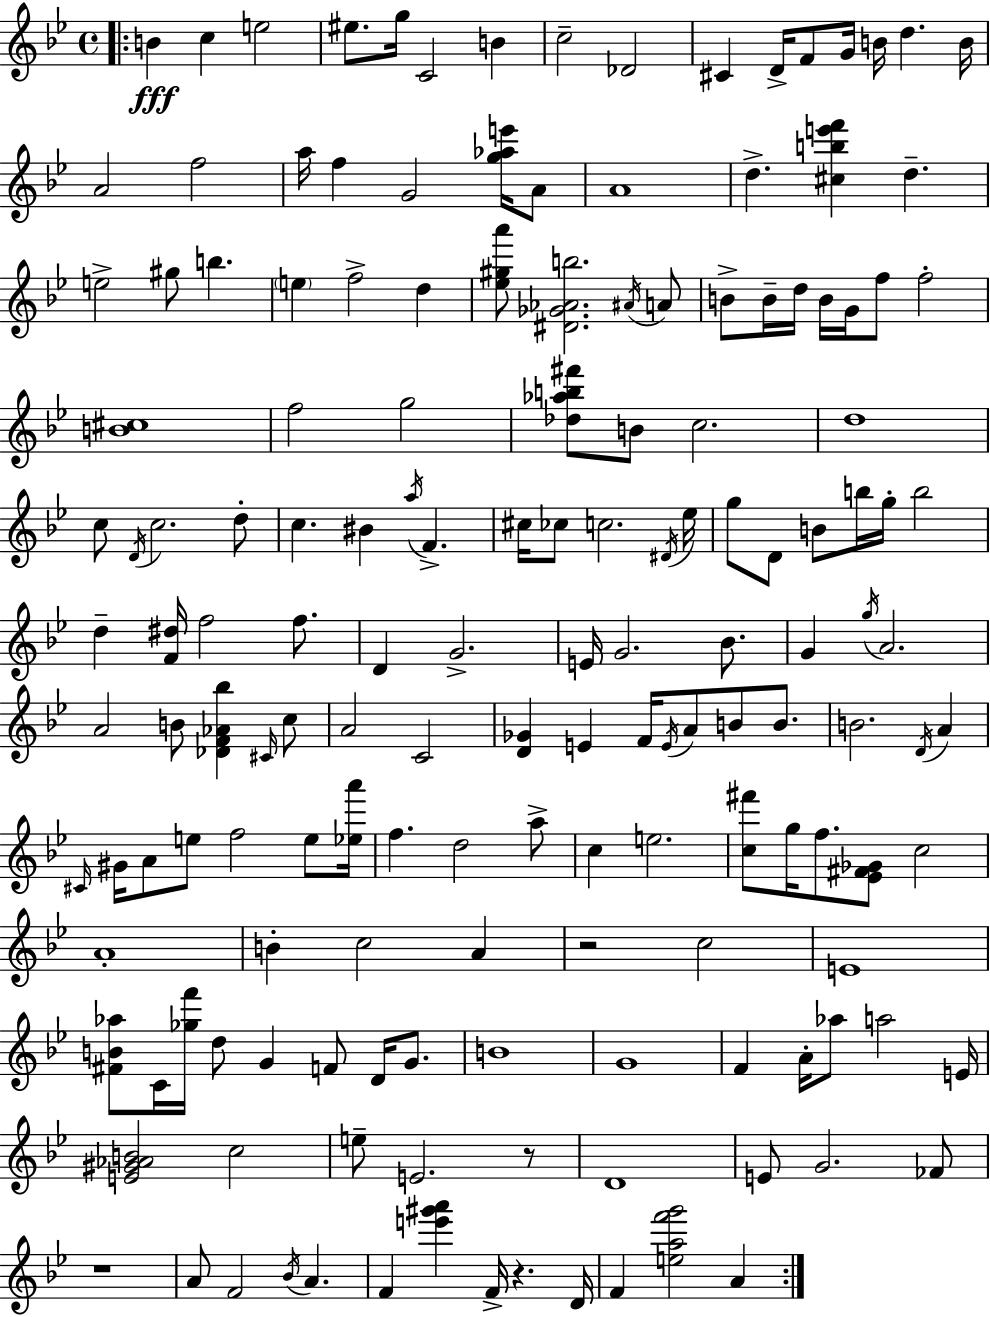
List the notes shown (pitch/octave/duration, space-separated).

B4/q C5/q E5/h E#5/e. G5/s C4/h B4/q C5/h Db4/h C#4/q D4/s F4/e G4/s B4/s D5/q. B4/s A4/h F5/h A5/s F5/q G4/h [G5,Ab5,E6]/s A4/e A4/w D5/q. [C#5,B5,E6,F6]/q D5/q. E5/h G#5/e B5/q. E5/q F5/h D5/q [Eb5,G#5,A6]/e [D#4,Gb4,Ab4,B5]/h. {A#4/s} A4/e B4/e B4/s D5/s B4/s G4/s F5/e F5/h [B4,C#5]/w F5/h G5/h [Db5,Ab5,B5,F#6]/e B4/e C5/h. D5/w C5/e {D4/s} C5/h. D5/e C5/q. B#4/q {A5/s} F4/q. C#5/s Cb5/e C5/h. {D#4/s} Eb5/s G5/e D4/e B4/e B5/s G5/s B5/h D5/q [F4,D#5]/s F5/h F5/e. D4/q G4/h. E4/s G4/h. Bb4/e. G4/q {G5/s} A4/h. A4/h B4/e [Db4,F4,Ab4,Bb5]/q {C#4/s} C5/e A4/h C4/h [D4,Gb4]/q E4/q F4/s {E4/s} A4/e B4/e B4/e. B4/h. {D4/s} A4/q {C#4/s} G#4/s A4/e E5/e F5/h E5/e [Eb5,A6]/s F5/q. D5/h A5/e C5/q E5/h. [C5,F#6]/e G5/s F5/e. [Eb4,F#4,Gb4]/e C5/h A4/w B4/q C5/h A4/q R/h C5/h E4/w [F#4,B4,Ab5]/e C4/s [Gb5,F6]/s D5/e G4/q F4/e D4/s G4/e. B4/w G4/w F4/q A4/s Ab5/e A5/h E4/s [E4,G#4,Ab4,B4]/h C5/h E5/e E4/h. R/e D4/w E4/e G4/h. Fb4/e R/w A4/e F4/h {Bb4/s} A4/q. F4/q [E6,G#6,A6]/q F4/s R/q. D4/s F4/q [E5,A5,F6,G6]/h A4/q